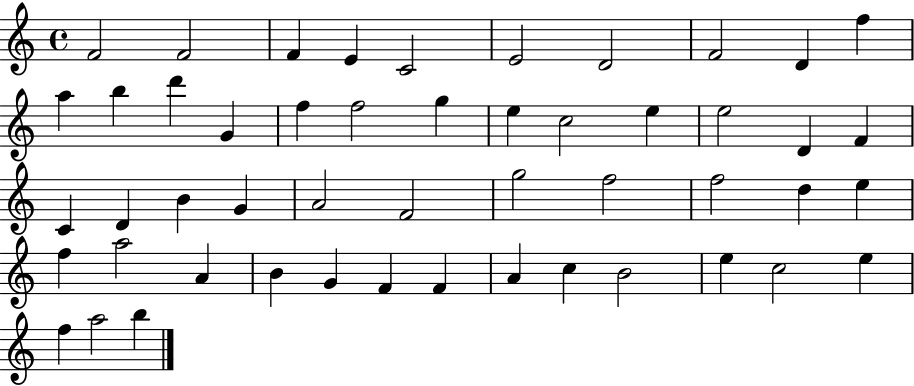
F4/h F4/h F4/q E4/q C4/h E4/h D4/h F4/h D4/q F5/q A5/q B5/q D6/q G4/q F5/q F5/h G5/q E5/q C5/h E5/q E5/h D4/q F4/q C4/q D4/q B4/q G4/q A4/h F4/h G5/h F5/h F5/h D5/q E5/q F5/q A5/h A4/q B4/q G4/q F4/q F4/q A4/q C5/q B4/h E5/q C5/h E5/q F5/q A5/h B5/q